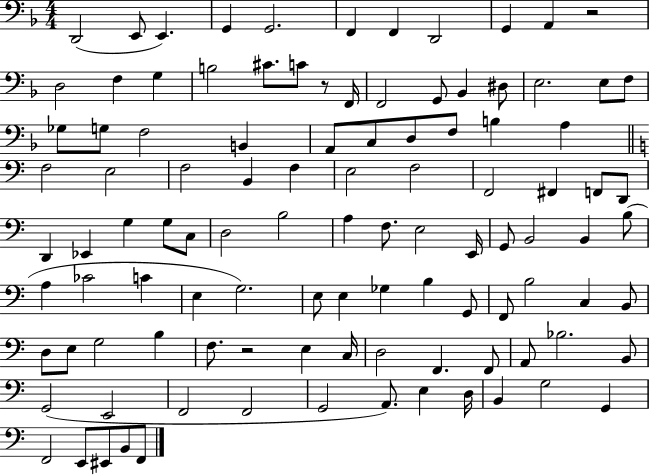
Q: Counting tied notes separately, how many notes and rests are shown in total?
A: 106